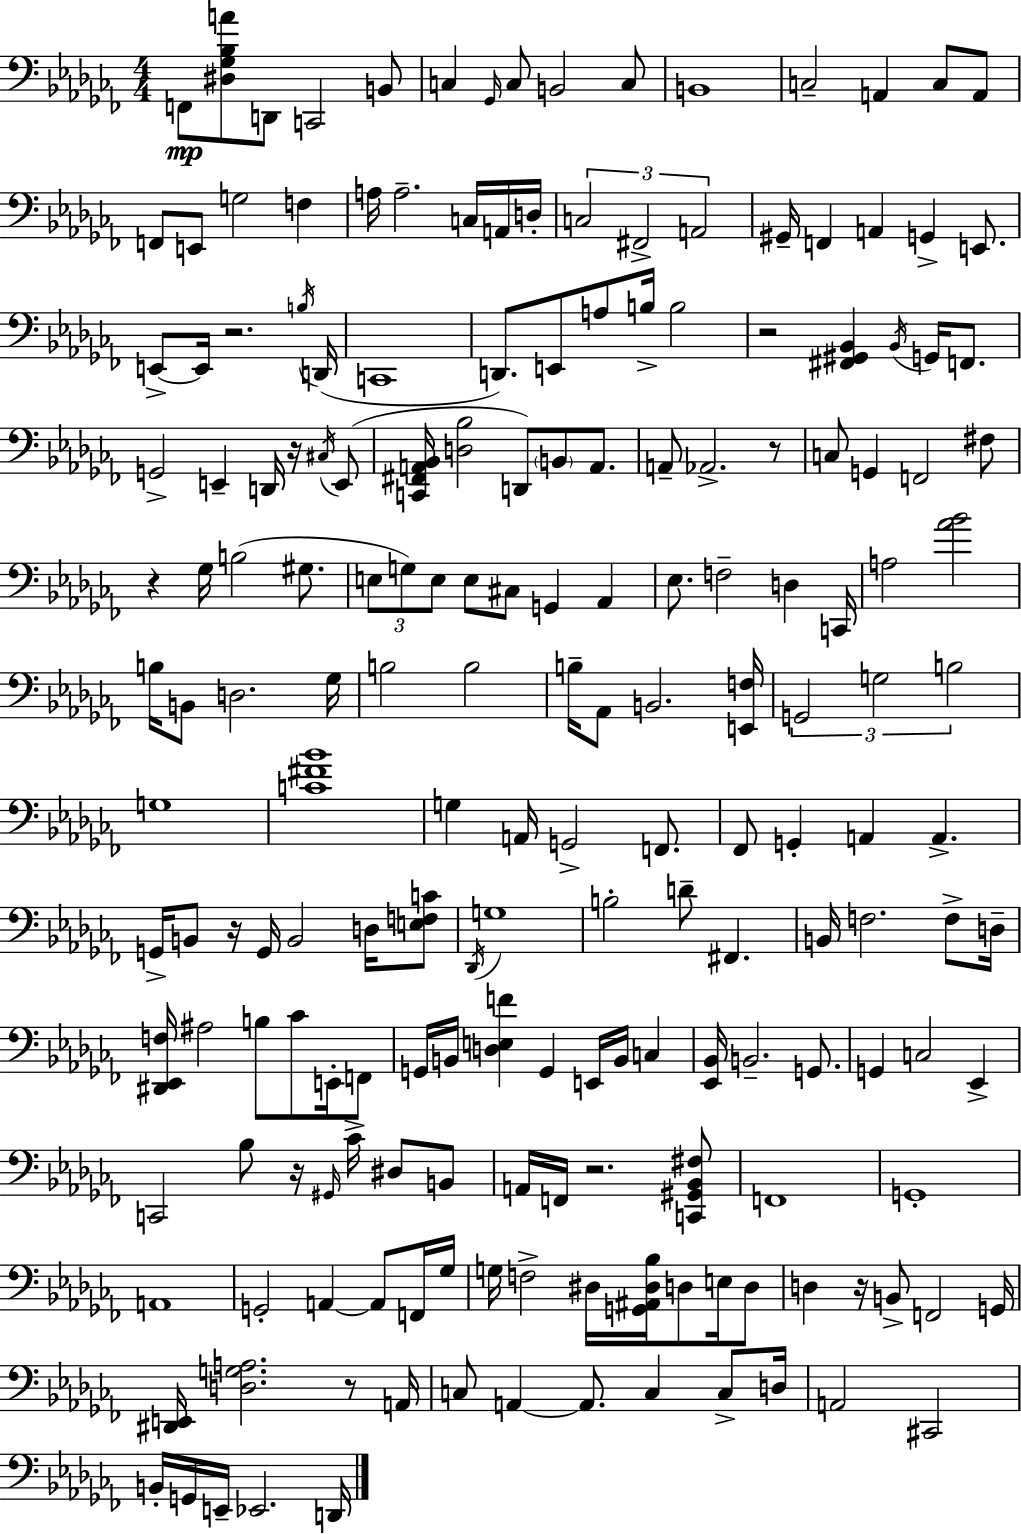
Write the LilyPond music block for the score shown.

{
  \clef bass
  \numericTimeSignature
  \time 4/4
  \key aes \minor
  f,8\mp <dis ges bes a'>8 d,8 c,2 b,8 | c4 \grace { ges,16 } c8 b,2 c8 | b,1 | c2-- a,4 c8 a,8 | \break f,8 e,8 g2 f4 | a16 a2.-- c16 a,16 d16-. | \tuplet 3/2 { c2 fis,2-> a,2 } | gis,16-- f,4 a,4 g,4-> e,8. | \break e,8->~ e,16 r2. \acciaccatura { b16 } d,16( | c,1 | d,8.) e,8 a8 b16-> b2 | r2 <fis, gis, bes,>4 \acciaccatura { bes,16 } g,16 f,8. | \break g,2-> e,4-- d,16 r16 \acciaccatura { cis16 } e,8( | <c, fis, a, bes,>16 <d bes>2 d,8) \parenthesize b,8 a,8. | a,8-- aes,2.-> r8 | c8 g,4 f,2 fis8 | \break r4 ges16 b2( gis8. | \tuplet 3/2 { e8 g8) e8 } e8 cis8 g,4 aes,4 | ees8. f2-- d4 c,16 | a2 <aes' bes'>2 | \break b16 b,8 d2. ges16 | b2 b2 | b16-- aes,8 b,2. <e, f>16 | \tuplet 3/2 { g,2 g2 b2 } | \break g1 | <c' fis' bes'>1 | g4 a,16 g,2-> f,8. | fes,8 g,4-. a,4 a,4.-> | \break g,16-> b,8 r16 g,16 b,2 d16 <e f c'>8 | \acciaccatura { des,16 } g1 | b2-. d'8-- fis,4. | b,16 f2. f8-> d16-- | \break <dis, ees, f>16 ais2 b8 ces'8 e,16-. f,8 | g,16 b,16 <d e f'>4 g,4 e,16 b,16 c4 | <ees, bes,>16 b,2.-- g,8. | g,4 c2 ees,4-> | \break c,2 bes8 r16 \grace { gis,16 } ces'16-> dis8 b,8 | a,16 f,16 r2. <c, gis, bes, fis>8 | f,1 | g,1-. | \break a,1 | g,2-. a,4~ a,8 f,16 ges16 | g16 f2-> dis16 <g, ais, dis bes>16 d8 e16 d8 | d4 r16 b,8-> f,2 g,16 | \break <dis, e,>16 <d g a>2. r8 a,16 | c8 a,4~ a,8. c4 c8-> d16 | a,2 cis,2 | b,16-. g,16 e,16-- ees,2. d,16 | \break \bar "|."
}